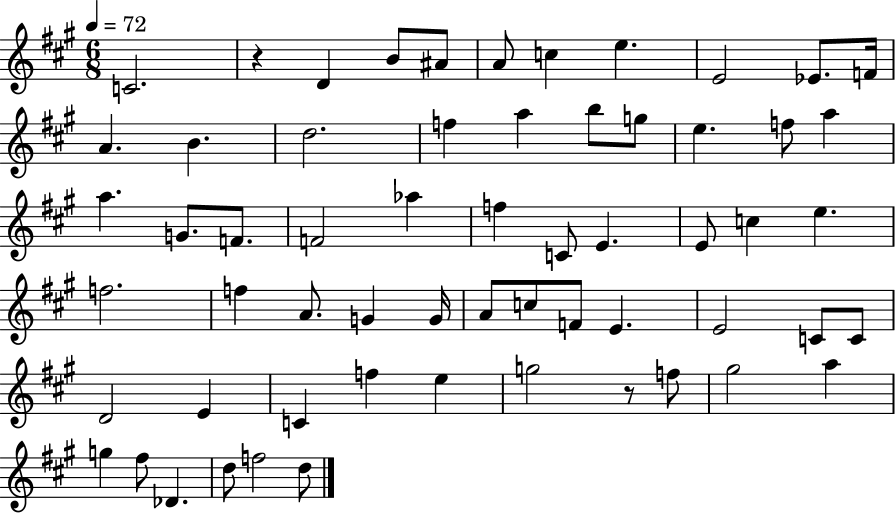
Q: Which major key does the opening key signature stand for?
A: A major